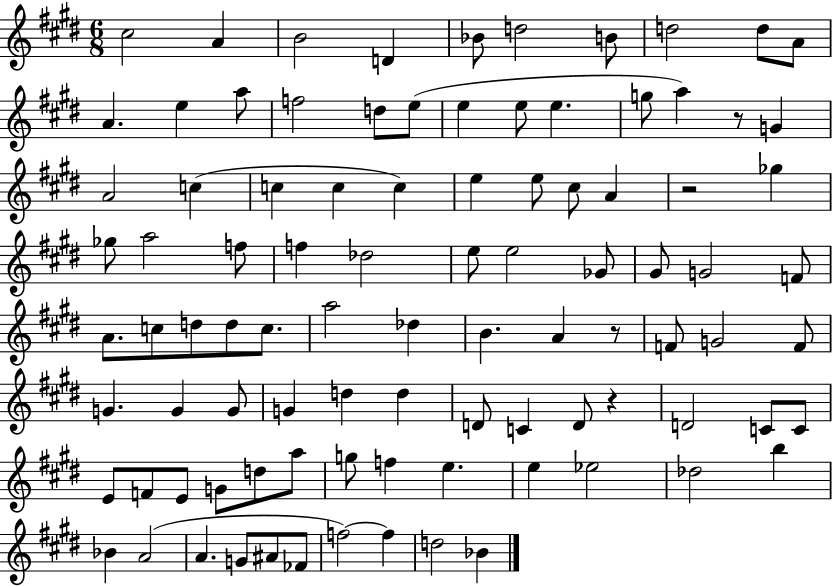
{
  \clef treble
  \numericTimeSignature
  \time 6/8
  \key e \major
  cis''2 a'4 | b'2 d'4 | bes'8 d''2 b'8 | d''2 d''8 a'8 | \break a'4. e''4 a''8 | f''2 d''8 e''8( | e''4 e''8 e''4. | g''8 a''4) r8 g'4 | \break a'2 c''4( | c''4 c''4 c''4) | e''4 e''8 cis''8 a'4 | r2 ges''4 | \break ges''8 a''2 f''8 | f''4 des''2 | e''8 e''2 ges'8 | gis'8 g'2 f'8 | \break a'8. c''8 d''8 d''8 c''8. | a''2 des''4 | b'4. a'4 r8 | f'8 g'2 f'8 | \break g'4. g'4 g'8 | g'4 d''4 d''4 | d'8 c'4 d'8 r4 | d'2 c'8 c'8 | \break e'8 f'8 e'8 g'8 d''8 a''8 | g''8 f''4 e''4. | e''4 ees''2 | des''2 b''4 | \break bes'4 a'2( | a'4. g'8 ais'8 fes'8 | f''2~) f''4 | d''2 bes'4 | \break \bar "|."
}